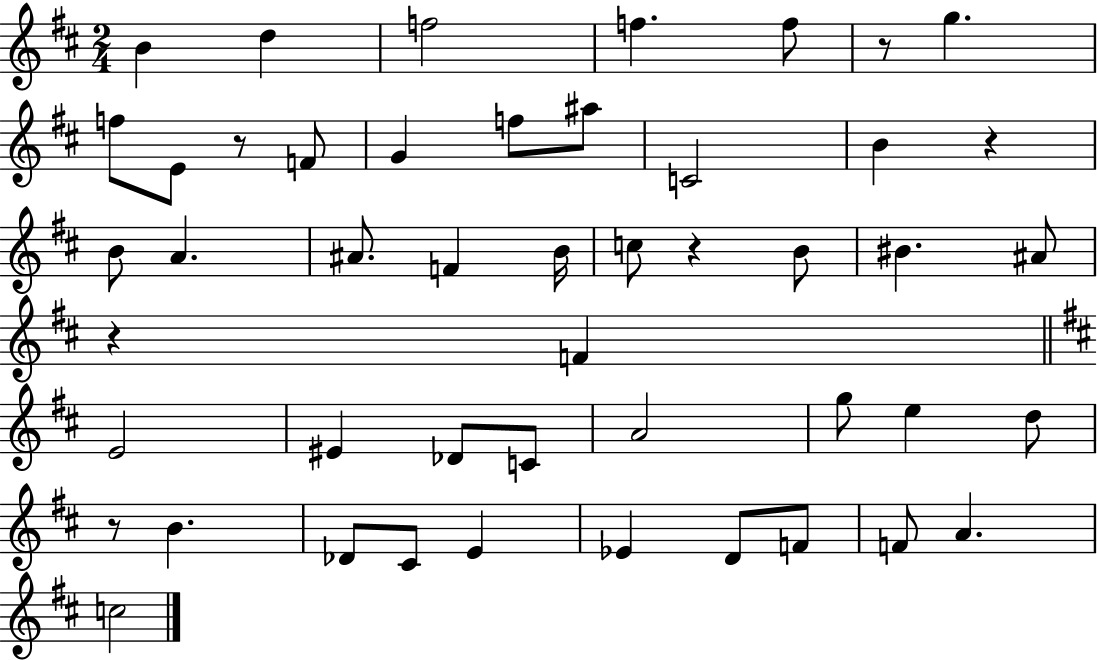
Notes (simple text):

B4/q D5/q F5/h F5/q. F5/e R/e G5/q. F5/e E4/e R/e F4/e G4/q F5/e A#5/e C4/h B4/q R/q B4/e A4/q. A#4/e. F4/q B4/s C5/e R/q B4/e B#4/q. A#4/e R/q F4/q E4/h E#4/q Db4/e C4/e A4/h G5/e E5/q D5/e R/e B4/q. Db4/e C#4/e E4/q Eb4/q D4/e F4/e F4/e A4/q. C5/h